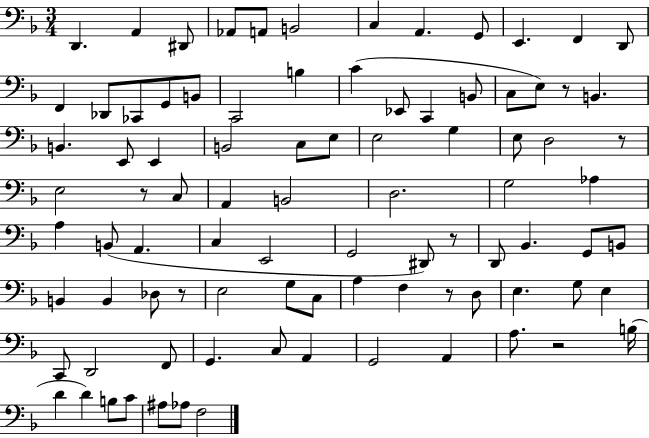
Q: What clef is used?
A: bass